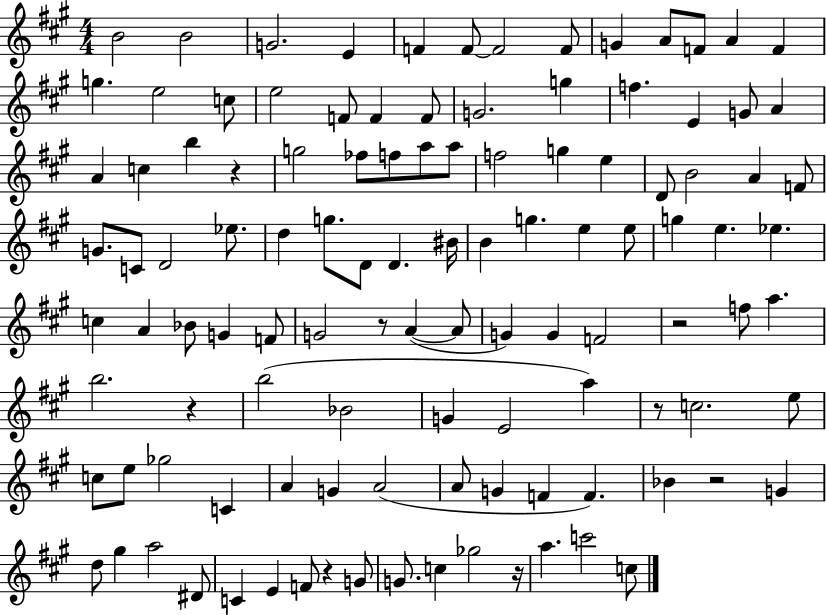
{
  \clef treble
  \numericTimeSignature
  \time 4/4
  \key a \major
  b'2 b'2 | g'2. e'4 | f'4 f'8~ f'2 f'8 | g'4 a'8 f'8 a'4 f'4 | \break g''4. e''2 c''8 | e''2 f'8 f'4 f'8 | g'2. g''4 | f''4. e'4 g'8 a'4 | \break a'4 c''4 b''4 r4 | g''2 fes''8 f''8 a''8 a''8 | f''2 g''4 e''4 | d'8 b'2 a'4 f'8 | \break g'8. c'8 d'2 ees''8. | d''4 g''8. d'8 d'4. bis'16 | b'4 g''4. e''4 e''8 | g''4 e''4. ees''4. | \break c''4 a'4 bes'8 g'4 f'8 | g'2 r8 a'4~( a'8 | g'4) g'4 f'2 | r2 f''8 a''4. | \break b''2. r4 | b''2( bes'2 | g'4 e'2 a''4) | r8 c''2. e''8 | \break c''8 e''8 ges''2 c'4 | a'4 g'4 a'2( | a'8 g'4 f'4 f'4.) | bes'4 r2 g'4 | \break d''8 gis''4 a''2 dis'8 | c'4 e'4 f'8 r4 g'8 | g'8. c''4 ges''2 r16 | a''4. c'''2 c''8 | \break \bar "|."
}